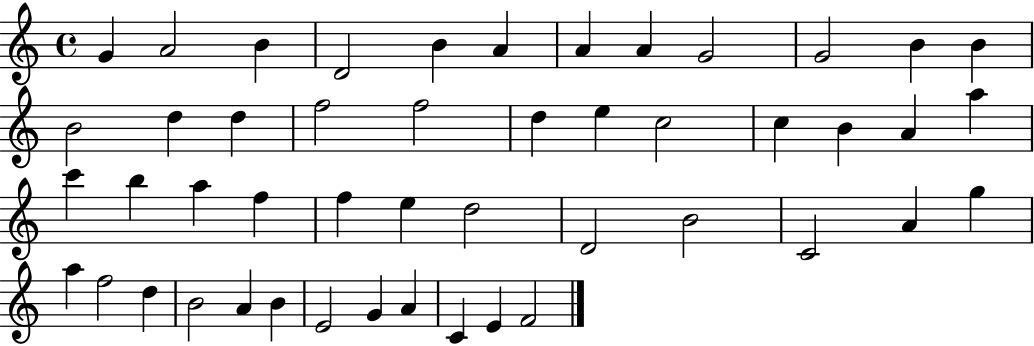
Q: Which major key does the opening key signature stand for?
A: C major